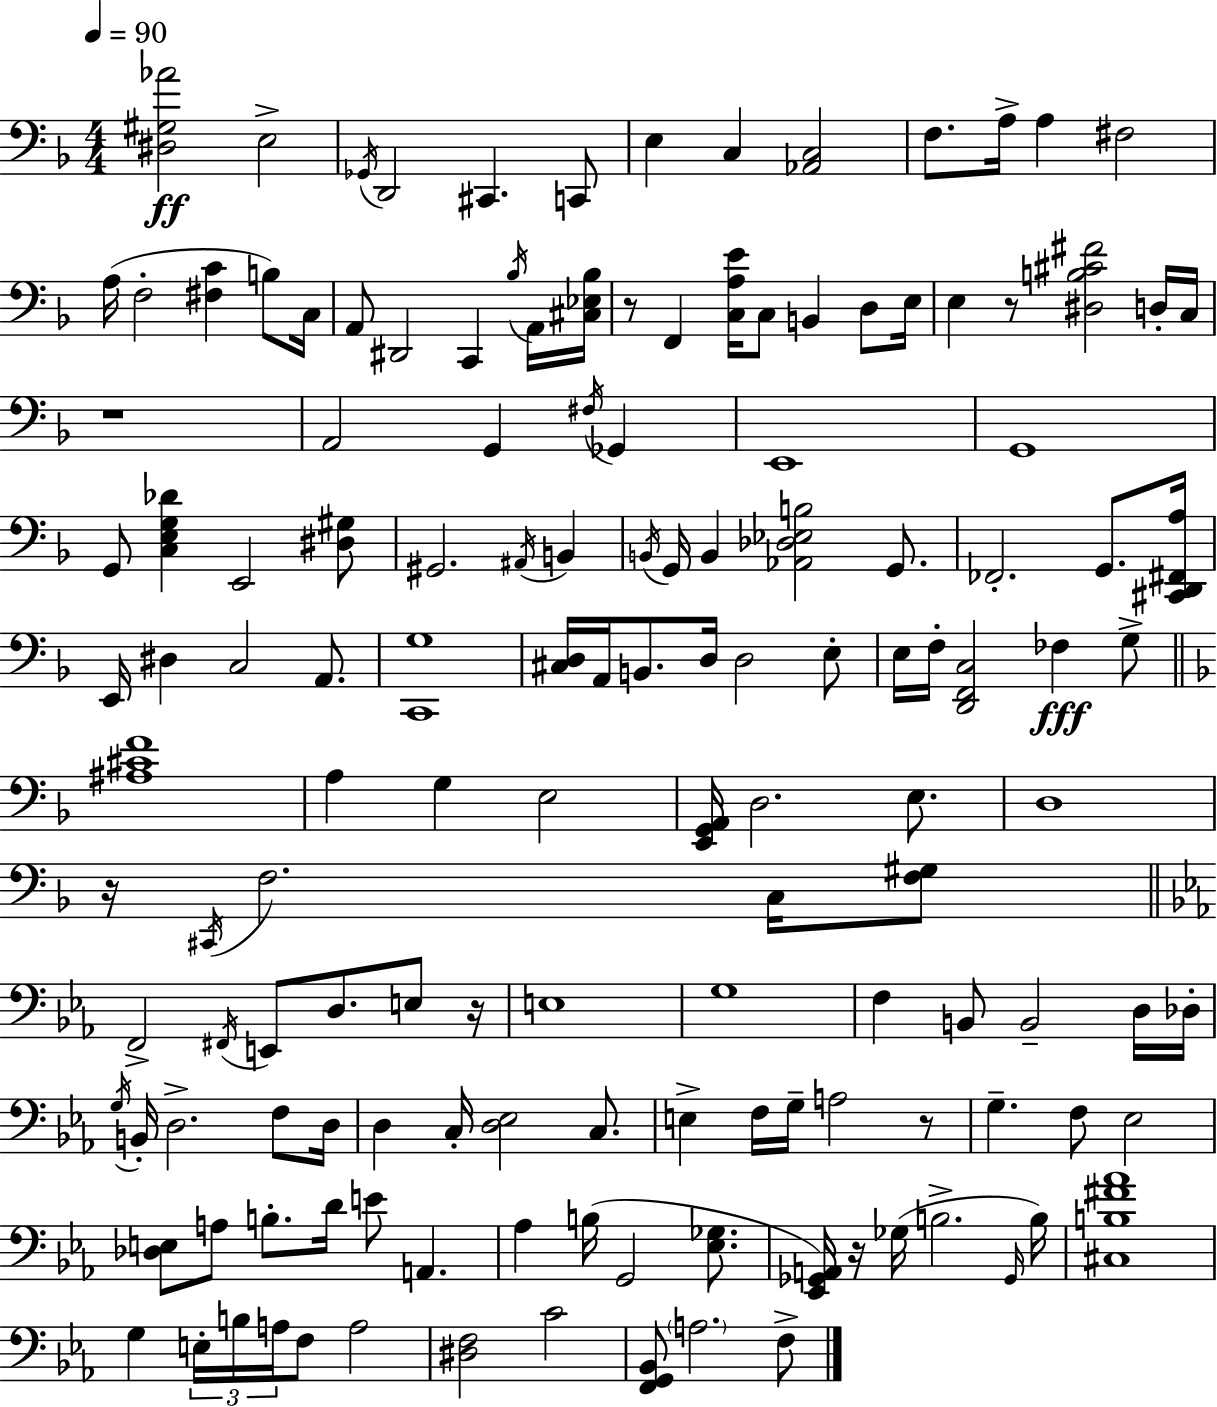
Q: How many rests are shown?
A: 7